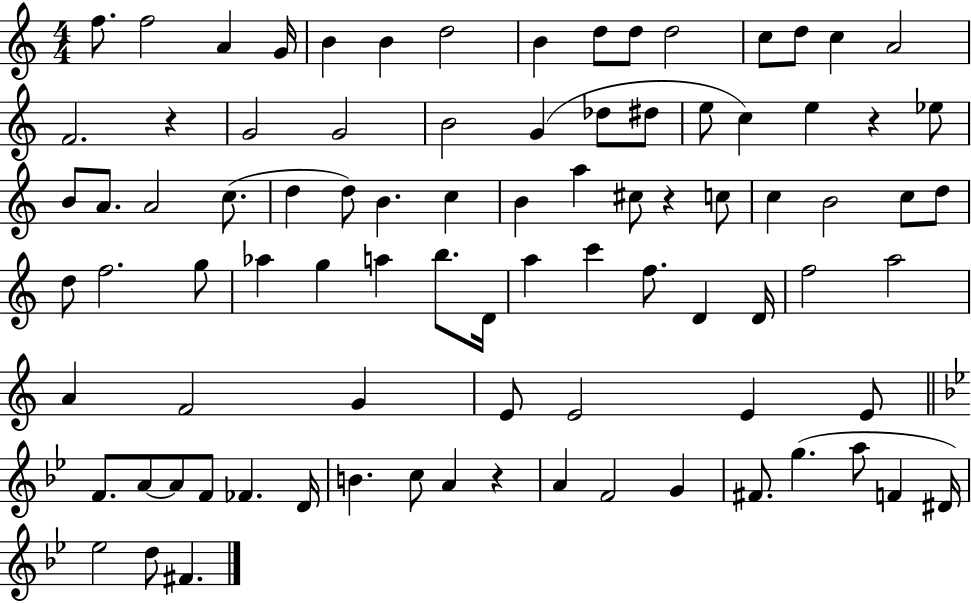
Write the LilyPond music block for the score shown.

{
  \clef treble
  \numericTimeSignature
  \time 4/4
  \key c \major
  f''8. f''2 a'4 g'16 | b'4 b'4 d''2 | b'4 d''8 d''8 d''2 | c''8 d''8 c''4 a'2 | \break f'2. r4 | g'2 g'2 | b'2 g'4( des''8 dis''8 | e''8 c''4) e''4 r4 ees''8 | \break b'8 a'8. a'2 c''8.( | d''4 d''8) b'4. c''4 | b'4 a''4 cis''8 r4 c''8 | c''4 b'2 c''8 d''8 | \break d''8 f''2. g''8 | aes''4 g''4 a''4 b''8. d'16 | a''4 c'''4 f''8. d'4 d'16 | f''2 a''2 | \break a'4 f'2 g'4 | e'8 e'2 e'4 e'8 | \bar "||" \break \key bes \major f'8. a'8~ a'8 f'8 fes'4. d'16 | b'4. c''8 a'4 r4 | a'4 f'2 g'4 | fis'8. g''4.( a''8 f'4 dis'16) | \break ees''2 d''8 fis'4. | \bar "|."
}